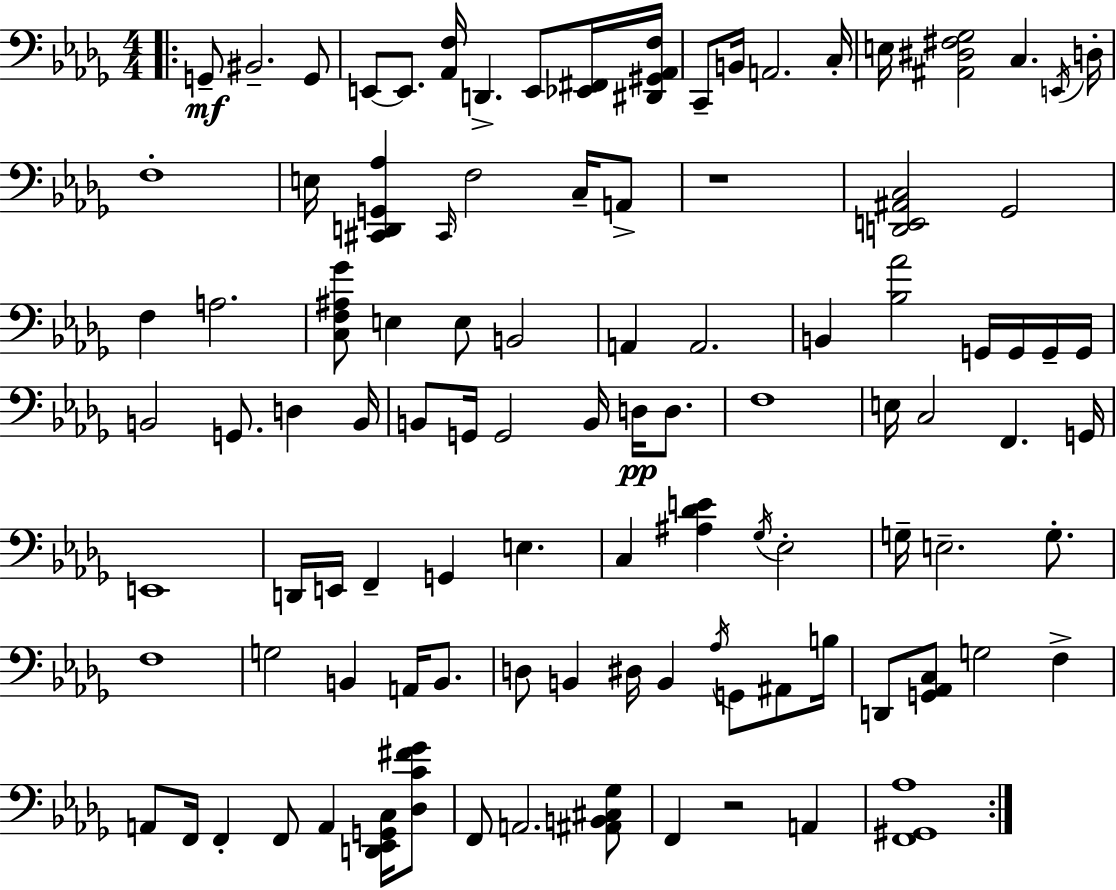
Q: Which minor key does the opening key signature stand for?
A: Bb minor